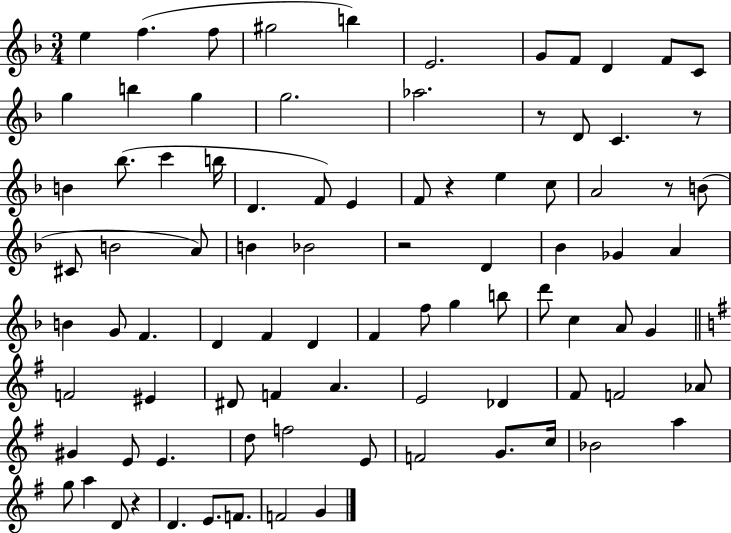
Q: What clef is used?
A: treble